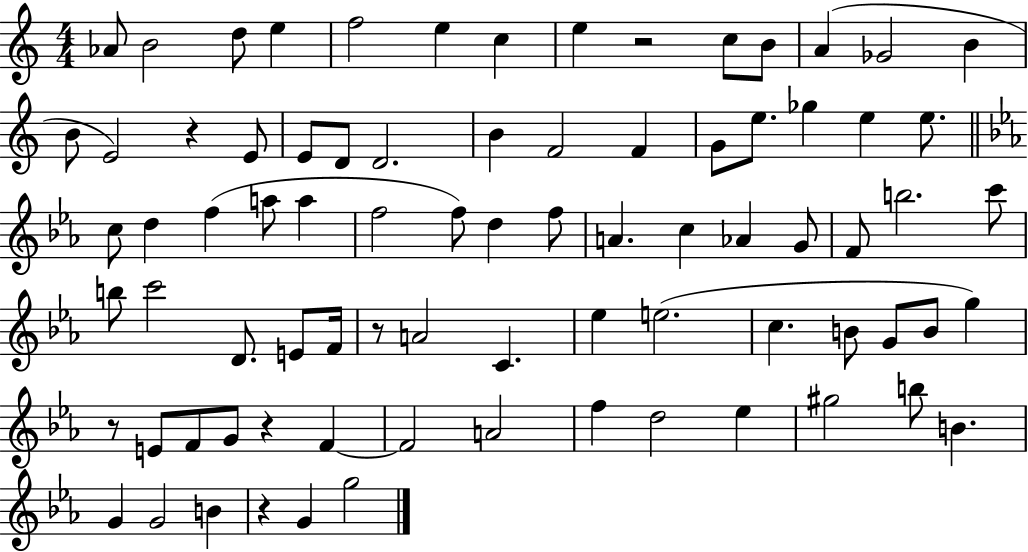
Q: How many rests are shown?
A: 6